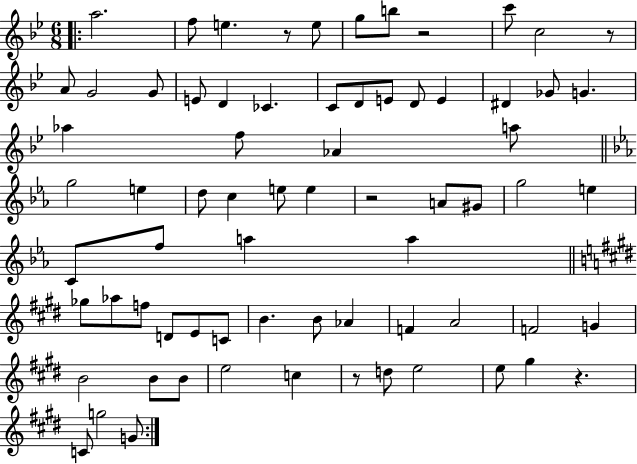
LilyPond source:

{
  \clef treble
  \numericTimeSignature
  \time 6/8
  \key bes \major
  \repeat volta 2 { \bar ".|:" a''2. | f''8 e''4. r8 e''8 | g''8 b''8 r2 | c'''8 c''2 r8 | \break a'8 g'2 g'8 | e'8 d'4 ces'4. | c'8 d'8 e'8 d'8 e'4 | dis'4 ges'8 g'4. | \break aes''4 f''8 aes'4 a''8 | \bar "||" \break \key ees \major g''2 e''4 | d''8 c''4 e''8 e''4 | r2 a'8 gis'8 | g''2 e''4 | \break c'8 f''8 a''4 a''4 | \bar "||" \break \key e \major ges''8 aes''8 f''8 d'8 e'8 c'8 | b'4. b'8 aes'4 | f'4 a'2 | f'2 g'4 | \break b'2 b'8 b'8 | e''2 c''4 | r8 d''8 e''2 | e''8 gis''4 r4. | \break c'8 g''2 g'8 | }
}